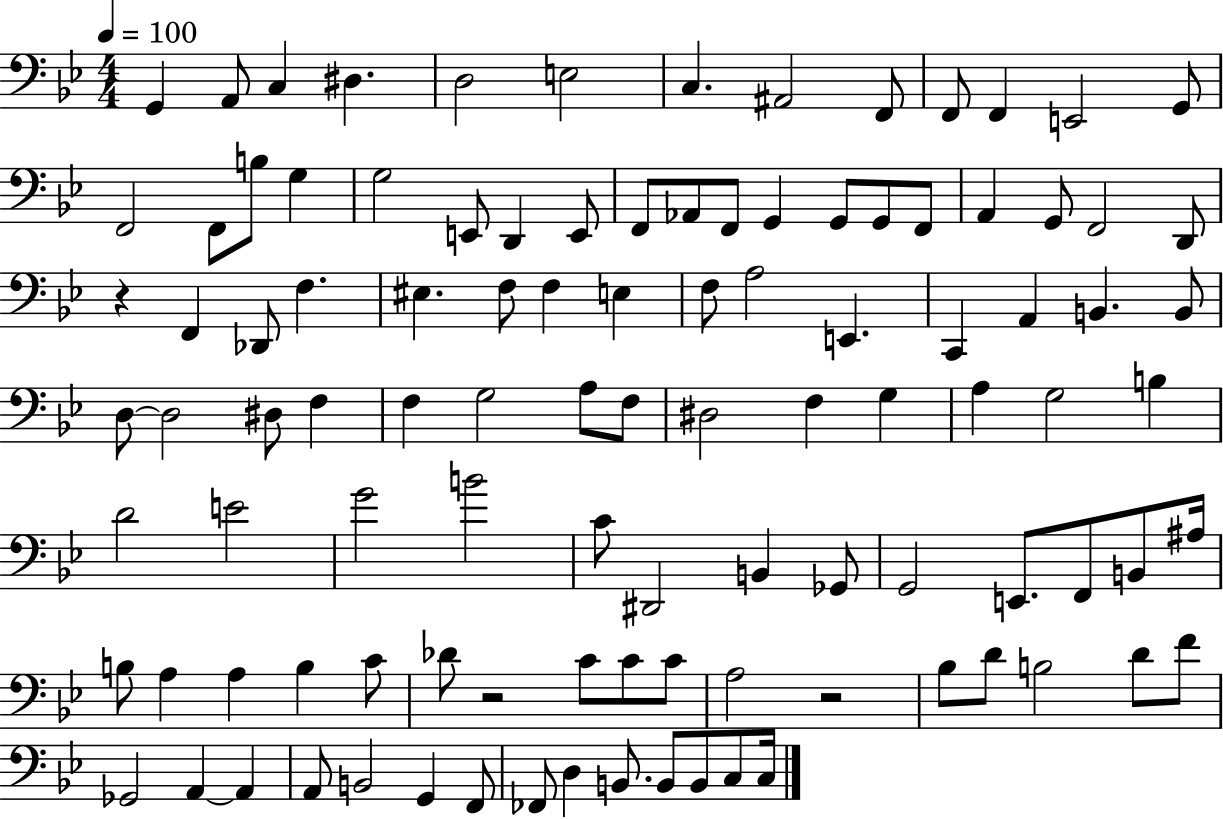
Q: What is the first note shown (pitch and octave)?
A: G2